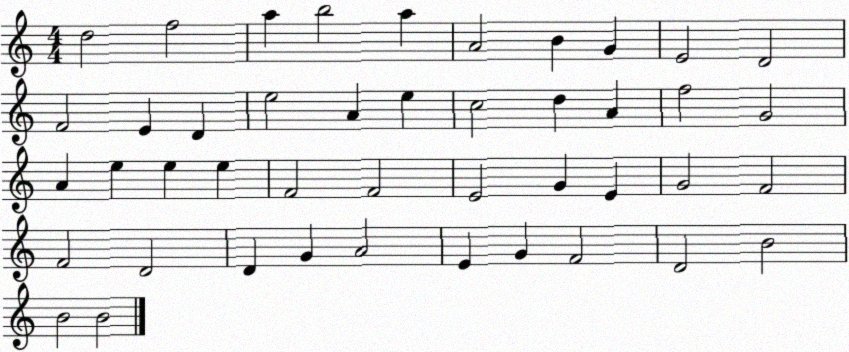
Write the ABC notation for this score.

X:1
T:
M:4/4
L:1/8
K:C
d4 f4 | a2 b4 a2 | A4 B2 G2 | E4 D4 |
F4 E2 D2 | e4 A2 e2 | c4 d2 A2 | f4 G4 |
A2 e2 e2 e2 | F4 F4 | E4 G2 E2 | G4 F4 |
F4 D4 | D2 G2 A4 | E2 G2 F4 | D4 B4 |
B4 B4 |]